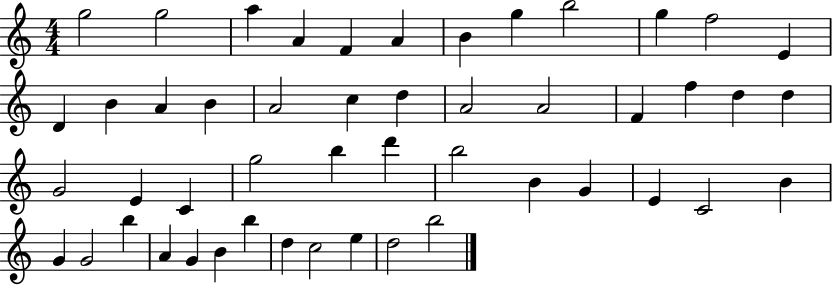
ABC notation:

X:1
T:
M:4/4
L:1/8
K:C
g4 g4 | a2 A2 F2 A2 | B2 g2 b4 | g2 f4 E2 |
D2 B2 A2 B2 | A4 c2 d2 | A4 A4 | F2 f2 d2 d2 |
G4 E2 C2 | g4 b2 d'2 | b4 B2 G2 | E2 C4 B2 |
G2 G4 b2 | A2 G2 B2 b2 | d2 c4 e2 | d4 b4 |]